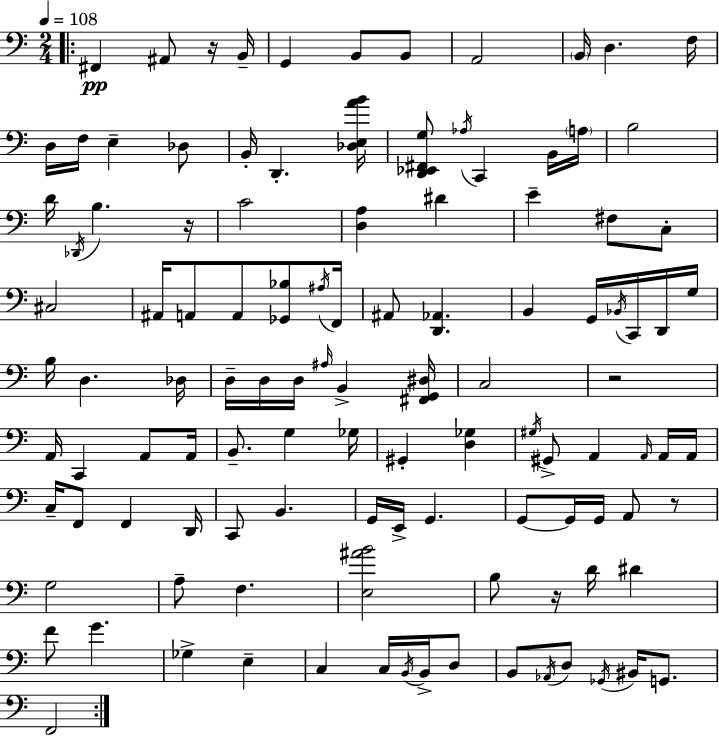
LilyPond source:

{
  \clef bass
  \numericTimeSignature
  \time 2/4
  \key c \major
  \tempo 4 = 108
  \repeat volta 2 { \bar ".|:" fis,4\pp ais,8 r16 b,16-- | g,4 b,8 b,8 | a,2 | \parenthesize b,16 d4. f16 | \break d16 f16 e4-- des8 | b,16-. d,4.-. <des e a' b'>16 | <d, ees, fis, g>8 \acciaccatura { aes16 } c,4 b,16 \parenthesize a16 | b2 | \break d'16 \acciaccatura { des,16 } b4. r16 | c'2 | <d a>4 dis'4 | e'4-- fis8 c8-. | \break cis2 | ais,16 a,8 a,8 <ges, bes>8 \acciaccatura { ais16 } f,16 | ais,8 <d, aes,>4. | b,4 g,16 \acciaccatura { bes,16 } c,16 d,16 g16 | \break b16 d4. des16 | d16-- d16 d16 \grace { ais16 } b,4-> <fis, g, dis>16 | c2 | r2 | \break a,16 c,4 a,8 a,16 | b,8.-- g4 ges16 | gis,4-. <d ges>4 | \acciaccatura { gis16 } gis,8-> a,4 \grace { a,16 } a,16 a,16 | \break c16-- f,8 f,4 d,16 | c,8 b,4. | g,16 e,16-> g,4. | g,8~ g,16 g,16 a,8 r8 | \break g2 | a8-- f4. | <e ais' b'>2 | b8 r16 d'16 dis'4 | \break f'8 g'4. | ges4-> e4-- | c4 c16 \acciaccatura { b,16 } b,16-> d8 | b,8 \acciaccatura { aes,16 } d8 \acciaccatura { ges,16 } bis,16 g,8. | \break f,2 | }
}